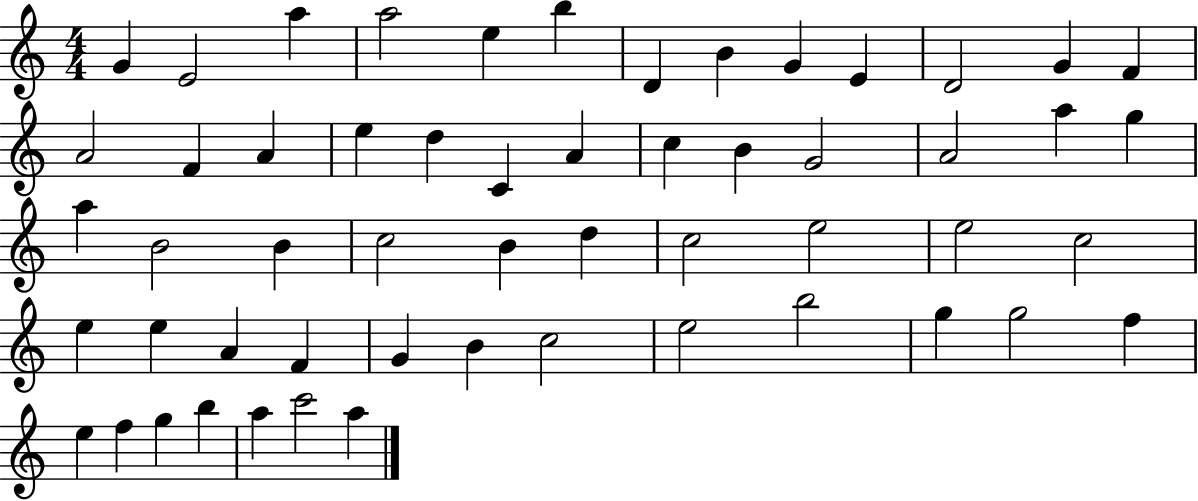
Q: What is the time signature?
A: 4/4